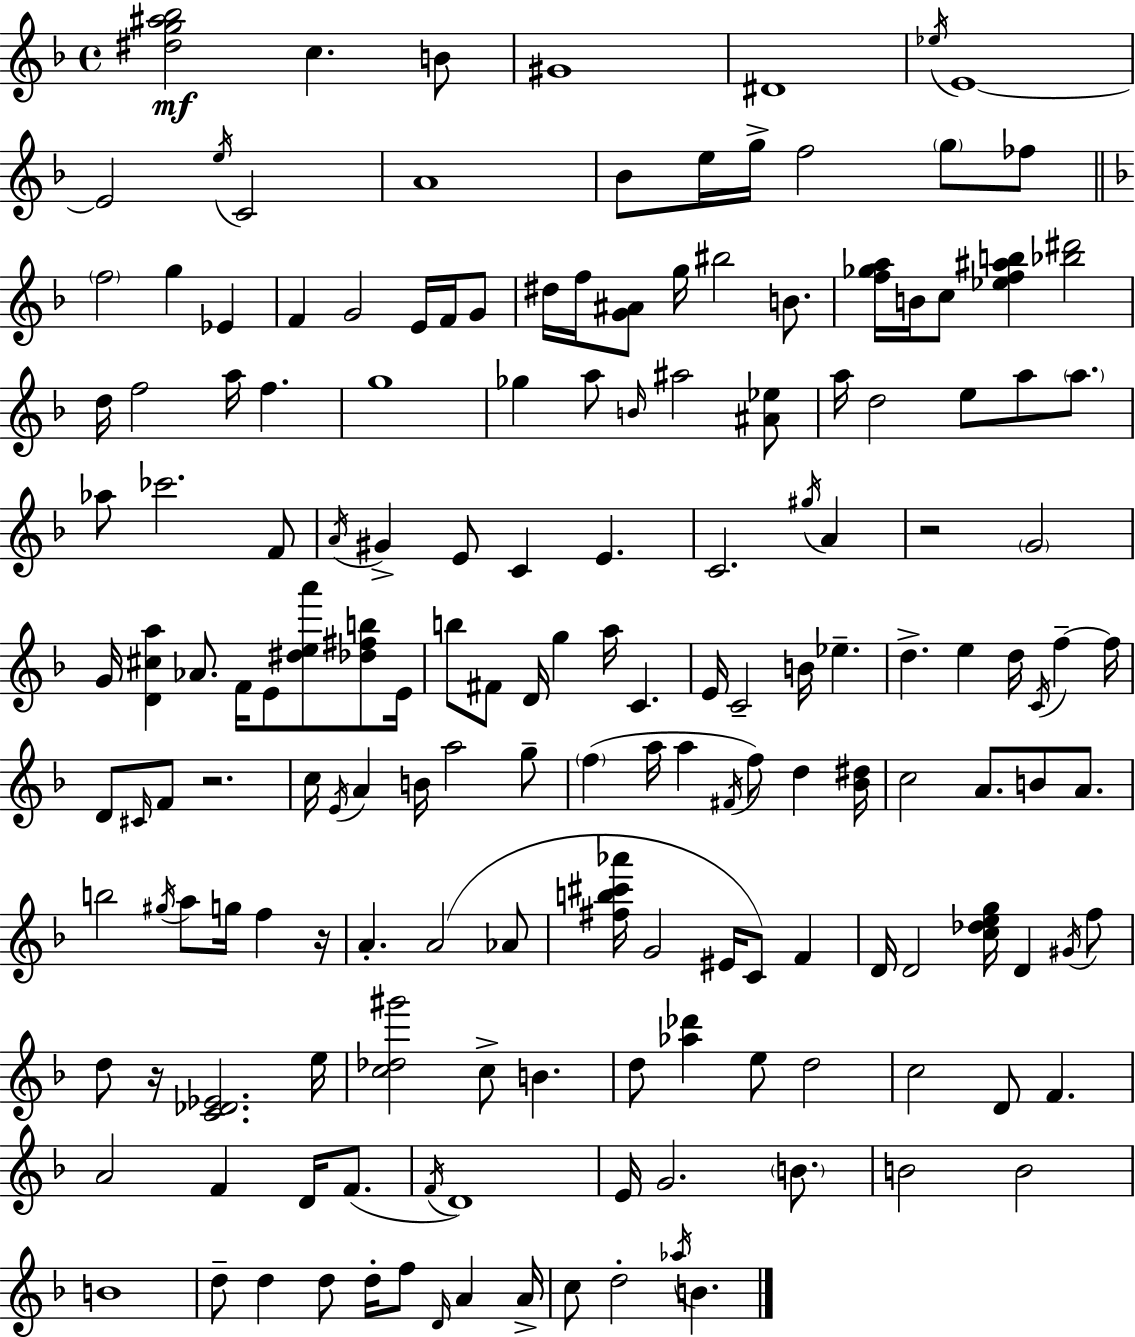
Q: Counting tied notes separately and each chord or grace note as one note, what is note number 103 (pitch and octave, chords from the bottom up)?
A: [Bb4,D#5]